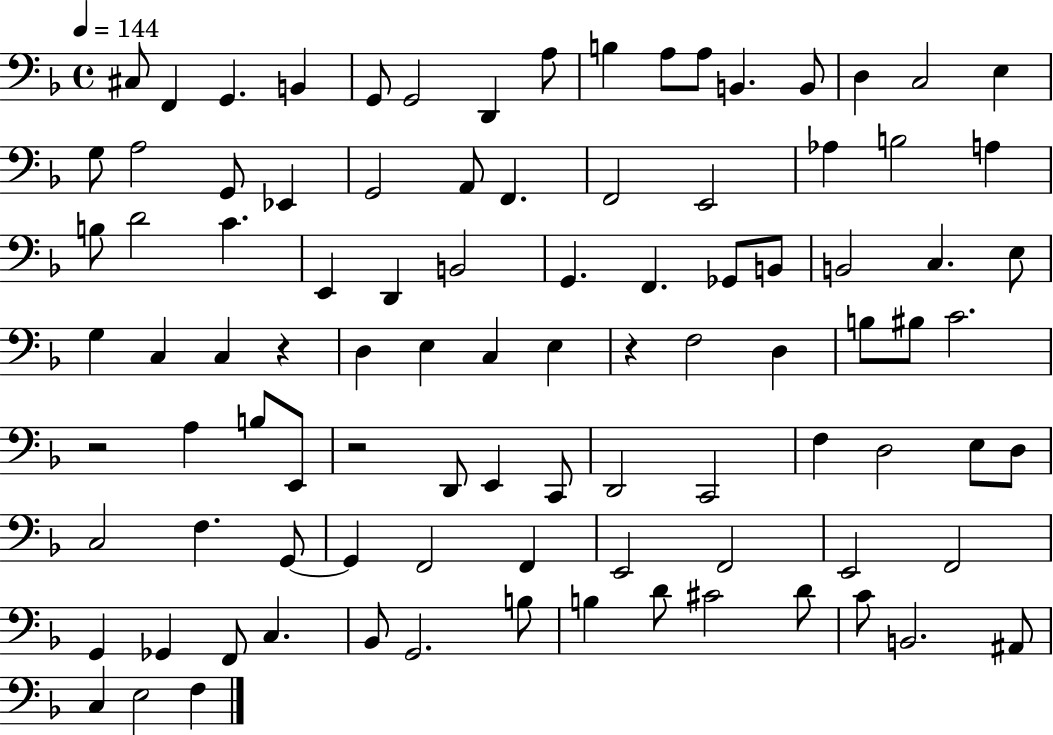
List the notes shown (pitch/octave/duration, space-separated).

C#3/e F2/q G2/q. B2/q G2/e G2/h D2/q A3/e B3/q A3/e A3/e B2/q. B2/e D3/q C3/h E3/q G3/e A3/h G2/e Eb2/q G2/h A2/e F2/q. F2/h E2/h Ab3/q B3/h A3/q B3/e D4/h C4/q. E2/q D2/q B2/h G2/q. F2/q. Gb2/e B2/e B2/h C3/q. E3/e G3/q C3/q C3/q R/q D3/q E3/q C3/q E3/q R/q F3/h D3/q B3/e B#3/e C4/h. R/h A3/q B3/e E2/e R/h D2/e E2/q C2/e D2/h C2/h F3/q D3/h E3/e D3/e C3/h F3/q. G2/e G2/q F2/h F2/q E2/h F2/h E2/h F2/h G2/q Gb2/q F2/e C3/q. Bb2/e G2/h. B3/e B3/q D4/e C#4/h D4/e C4/e B2/h. A#2/e C3/q E3/h F3/q